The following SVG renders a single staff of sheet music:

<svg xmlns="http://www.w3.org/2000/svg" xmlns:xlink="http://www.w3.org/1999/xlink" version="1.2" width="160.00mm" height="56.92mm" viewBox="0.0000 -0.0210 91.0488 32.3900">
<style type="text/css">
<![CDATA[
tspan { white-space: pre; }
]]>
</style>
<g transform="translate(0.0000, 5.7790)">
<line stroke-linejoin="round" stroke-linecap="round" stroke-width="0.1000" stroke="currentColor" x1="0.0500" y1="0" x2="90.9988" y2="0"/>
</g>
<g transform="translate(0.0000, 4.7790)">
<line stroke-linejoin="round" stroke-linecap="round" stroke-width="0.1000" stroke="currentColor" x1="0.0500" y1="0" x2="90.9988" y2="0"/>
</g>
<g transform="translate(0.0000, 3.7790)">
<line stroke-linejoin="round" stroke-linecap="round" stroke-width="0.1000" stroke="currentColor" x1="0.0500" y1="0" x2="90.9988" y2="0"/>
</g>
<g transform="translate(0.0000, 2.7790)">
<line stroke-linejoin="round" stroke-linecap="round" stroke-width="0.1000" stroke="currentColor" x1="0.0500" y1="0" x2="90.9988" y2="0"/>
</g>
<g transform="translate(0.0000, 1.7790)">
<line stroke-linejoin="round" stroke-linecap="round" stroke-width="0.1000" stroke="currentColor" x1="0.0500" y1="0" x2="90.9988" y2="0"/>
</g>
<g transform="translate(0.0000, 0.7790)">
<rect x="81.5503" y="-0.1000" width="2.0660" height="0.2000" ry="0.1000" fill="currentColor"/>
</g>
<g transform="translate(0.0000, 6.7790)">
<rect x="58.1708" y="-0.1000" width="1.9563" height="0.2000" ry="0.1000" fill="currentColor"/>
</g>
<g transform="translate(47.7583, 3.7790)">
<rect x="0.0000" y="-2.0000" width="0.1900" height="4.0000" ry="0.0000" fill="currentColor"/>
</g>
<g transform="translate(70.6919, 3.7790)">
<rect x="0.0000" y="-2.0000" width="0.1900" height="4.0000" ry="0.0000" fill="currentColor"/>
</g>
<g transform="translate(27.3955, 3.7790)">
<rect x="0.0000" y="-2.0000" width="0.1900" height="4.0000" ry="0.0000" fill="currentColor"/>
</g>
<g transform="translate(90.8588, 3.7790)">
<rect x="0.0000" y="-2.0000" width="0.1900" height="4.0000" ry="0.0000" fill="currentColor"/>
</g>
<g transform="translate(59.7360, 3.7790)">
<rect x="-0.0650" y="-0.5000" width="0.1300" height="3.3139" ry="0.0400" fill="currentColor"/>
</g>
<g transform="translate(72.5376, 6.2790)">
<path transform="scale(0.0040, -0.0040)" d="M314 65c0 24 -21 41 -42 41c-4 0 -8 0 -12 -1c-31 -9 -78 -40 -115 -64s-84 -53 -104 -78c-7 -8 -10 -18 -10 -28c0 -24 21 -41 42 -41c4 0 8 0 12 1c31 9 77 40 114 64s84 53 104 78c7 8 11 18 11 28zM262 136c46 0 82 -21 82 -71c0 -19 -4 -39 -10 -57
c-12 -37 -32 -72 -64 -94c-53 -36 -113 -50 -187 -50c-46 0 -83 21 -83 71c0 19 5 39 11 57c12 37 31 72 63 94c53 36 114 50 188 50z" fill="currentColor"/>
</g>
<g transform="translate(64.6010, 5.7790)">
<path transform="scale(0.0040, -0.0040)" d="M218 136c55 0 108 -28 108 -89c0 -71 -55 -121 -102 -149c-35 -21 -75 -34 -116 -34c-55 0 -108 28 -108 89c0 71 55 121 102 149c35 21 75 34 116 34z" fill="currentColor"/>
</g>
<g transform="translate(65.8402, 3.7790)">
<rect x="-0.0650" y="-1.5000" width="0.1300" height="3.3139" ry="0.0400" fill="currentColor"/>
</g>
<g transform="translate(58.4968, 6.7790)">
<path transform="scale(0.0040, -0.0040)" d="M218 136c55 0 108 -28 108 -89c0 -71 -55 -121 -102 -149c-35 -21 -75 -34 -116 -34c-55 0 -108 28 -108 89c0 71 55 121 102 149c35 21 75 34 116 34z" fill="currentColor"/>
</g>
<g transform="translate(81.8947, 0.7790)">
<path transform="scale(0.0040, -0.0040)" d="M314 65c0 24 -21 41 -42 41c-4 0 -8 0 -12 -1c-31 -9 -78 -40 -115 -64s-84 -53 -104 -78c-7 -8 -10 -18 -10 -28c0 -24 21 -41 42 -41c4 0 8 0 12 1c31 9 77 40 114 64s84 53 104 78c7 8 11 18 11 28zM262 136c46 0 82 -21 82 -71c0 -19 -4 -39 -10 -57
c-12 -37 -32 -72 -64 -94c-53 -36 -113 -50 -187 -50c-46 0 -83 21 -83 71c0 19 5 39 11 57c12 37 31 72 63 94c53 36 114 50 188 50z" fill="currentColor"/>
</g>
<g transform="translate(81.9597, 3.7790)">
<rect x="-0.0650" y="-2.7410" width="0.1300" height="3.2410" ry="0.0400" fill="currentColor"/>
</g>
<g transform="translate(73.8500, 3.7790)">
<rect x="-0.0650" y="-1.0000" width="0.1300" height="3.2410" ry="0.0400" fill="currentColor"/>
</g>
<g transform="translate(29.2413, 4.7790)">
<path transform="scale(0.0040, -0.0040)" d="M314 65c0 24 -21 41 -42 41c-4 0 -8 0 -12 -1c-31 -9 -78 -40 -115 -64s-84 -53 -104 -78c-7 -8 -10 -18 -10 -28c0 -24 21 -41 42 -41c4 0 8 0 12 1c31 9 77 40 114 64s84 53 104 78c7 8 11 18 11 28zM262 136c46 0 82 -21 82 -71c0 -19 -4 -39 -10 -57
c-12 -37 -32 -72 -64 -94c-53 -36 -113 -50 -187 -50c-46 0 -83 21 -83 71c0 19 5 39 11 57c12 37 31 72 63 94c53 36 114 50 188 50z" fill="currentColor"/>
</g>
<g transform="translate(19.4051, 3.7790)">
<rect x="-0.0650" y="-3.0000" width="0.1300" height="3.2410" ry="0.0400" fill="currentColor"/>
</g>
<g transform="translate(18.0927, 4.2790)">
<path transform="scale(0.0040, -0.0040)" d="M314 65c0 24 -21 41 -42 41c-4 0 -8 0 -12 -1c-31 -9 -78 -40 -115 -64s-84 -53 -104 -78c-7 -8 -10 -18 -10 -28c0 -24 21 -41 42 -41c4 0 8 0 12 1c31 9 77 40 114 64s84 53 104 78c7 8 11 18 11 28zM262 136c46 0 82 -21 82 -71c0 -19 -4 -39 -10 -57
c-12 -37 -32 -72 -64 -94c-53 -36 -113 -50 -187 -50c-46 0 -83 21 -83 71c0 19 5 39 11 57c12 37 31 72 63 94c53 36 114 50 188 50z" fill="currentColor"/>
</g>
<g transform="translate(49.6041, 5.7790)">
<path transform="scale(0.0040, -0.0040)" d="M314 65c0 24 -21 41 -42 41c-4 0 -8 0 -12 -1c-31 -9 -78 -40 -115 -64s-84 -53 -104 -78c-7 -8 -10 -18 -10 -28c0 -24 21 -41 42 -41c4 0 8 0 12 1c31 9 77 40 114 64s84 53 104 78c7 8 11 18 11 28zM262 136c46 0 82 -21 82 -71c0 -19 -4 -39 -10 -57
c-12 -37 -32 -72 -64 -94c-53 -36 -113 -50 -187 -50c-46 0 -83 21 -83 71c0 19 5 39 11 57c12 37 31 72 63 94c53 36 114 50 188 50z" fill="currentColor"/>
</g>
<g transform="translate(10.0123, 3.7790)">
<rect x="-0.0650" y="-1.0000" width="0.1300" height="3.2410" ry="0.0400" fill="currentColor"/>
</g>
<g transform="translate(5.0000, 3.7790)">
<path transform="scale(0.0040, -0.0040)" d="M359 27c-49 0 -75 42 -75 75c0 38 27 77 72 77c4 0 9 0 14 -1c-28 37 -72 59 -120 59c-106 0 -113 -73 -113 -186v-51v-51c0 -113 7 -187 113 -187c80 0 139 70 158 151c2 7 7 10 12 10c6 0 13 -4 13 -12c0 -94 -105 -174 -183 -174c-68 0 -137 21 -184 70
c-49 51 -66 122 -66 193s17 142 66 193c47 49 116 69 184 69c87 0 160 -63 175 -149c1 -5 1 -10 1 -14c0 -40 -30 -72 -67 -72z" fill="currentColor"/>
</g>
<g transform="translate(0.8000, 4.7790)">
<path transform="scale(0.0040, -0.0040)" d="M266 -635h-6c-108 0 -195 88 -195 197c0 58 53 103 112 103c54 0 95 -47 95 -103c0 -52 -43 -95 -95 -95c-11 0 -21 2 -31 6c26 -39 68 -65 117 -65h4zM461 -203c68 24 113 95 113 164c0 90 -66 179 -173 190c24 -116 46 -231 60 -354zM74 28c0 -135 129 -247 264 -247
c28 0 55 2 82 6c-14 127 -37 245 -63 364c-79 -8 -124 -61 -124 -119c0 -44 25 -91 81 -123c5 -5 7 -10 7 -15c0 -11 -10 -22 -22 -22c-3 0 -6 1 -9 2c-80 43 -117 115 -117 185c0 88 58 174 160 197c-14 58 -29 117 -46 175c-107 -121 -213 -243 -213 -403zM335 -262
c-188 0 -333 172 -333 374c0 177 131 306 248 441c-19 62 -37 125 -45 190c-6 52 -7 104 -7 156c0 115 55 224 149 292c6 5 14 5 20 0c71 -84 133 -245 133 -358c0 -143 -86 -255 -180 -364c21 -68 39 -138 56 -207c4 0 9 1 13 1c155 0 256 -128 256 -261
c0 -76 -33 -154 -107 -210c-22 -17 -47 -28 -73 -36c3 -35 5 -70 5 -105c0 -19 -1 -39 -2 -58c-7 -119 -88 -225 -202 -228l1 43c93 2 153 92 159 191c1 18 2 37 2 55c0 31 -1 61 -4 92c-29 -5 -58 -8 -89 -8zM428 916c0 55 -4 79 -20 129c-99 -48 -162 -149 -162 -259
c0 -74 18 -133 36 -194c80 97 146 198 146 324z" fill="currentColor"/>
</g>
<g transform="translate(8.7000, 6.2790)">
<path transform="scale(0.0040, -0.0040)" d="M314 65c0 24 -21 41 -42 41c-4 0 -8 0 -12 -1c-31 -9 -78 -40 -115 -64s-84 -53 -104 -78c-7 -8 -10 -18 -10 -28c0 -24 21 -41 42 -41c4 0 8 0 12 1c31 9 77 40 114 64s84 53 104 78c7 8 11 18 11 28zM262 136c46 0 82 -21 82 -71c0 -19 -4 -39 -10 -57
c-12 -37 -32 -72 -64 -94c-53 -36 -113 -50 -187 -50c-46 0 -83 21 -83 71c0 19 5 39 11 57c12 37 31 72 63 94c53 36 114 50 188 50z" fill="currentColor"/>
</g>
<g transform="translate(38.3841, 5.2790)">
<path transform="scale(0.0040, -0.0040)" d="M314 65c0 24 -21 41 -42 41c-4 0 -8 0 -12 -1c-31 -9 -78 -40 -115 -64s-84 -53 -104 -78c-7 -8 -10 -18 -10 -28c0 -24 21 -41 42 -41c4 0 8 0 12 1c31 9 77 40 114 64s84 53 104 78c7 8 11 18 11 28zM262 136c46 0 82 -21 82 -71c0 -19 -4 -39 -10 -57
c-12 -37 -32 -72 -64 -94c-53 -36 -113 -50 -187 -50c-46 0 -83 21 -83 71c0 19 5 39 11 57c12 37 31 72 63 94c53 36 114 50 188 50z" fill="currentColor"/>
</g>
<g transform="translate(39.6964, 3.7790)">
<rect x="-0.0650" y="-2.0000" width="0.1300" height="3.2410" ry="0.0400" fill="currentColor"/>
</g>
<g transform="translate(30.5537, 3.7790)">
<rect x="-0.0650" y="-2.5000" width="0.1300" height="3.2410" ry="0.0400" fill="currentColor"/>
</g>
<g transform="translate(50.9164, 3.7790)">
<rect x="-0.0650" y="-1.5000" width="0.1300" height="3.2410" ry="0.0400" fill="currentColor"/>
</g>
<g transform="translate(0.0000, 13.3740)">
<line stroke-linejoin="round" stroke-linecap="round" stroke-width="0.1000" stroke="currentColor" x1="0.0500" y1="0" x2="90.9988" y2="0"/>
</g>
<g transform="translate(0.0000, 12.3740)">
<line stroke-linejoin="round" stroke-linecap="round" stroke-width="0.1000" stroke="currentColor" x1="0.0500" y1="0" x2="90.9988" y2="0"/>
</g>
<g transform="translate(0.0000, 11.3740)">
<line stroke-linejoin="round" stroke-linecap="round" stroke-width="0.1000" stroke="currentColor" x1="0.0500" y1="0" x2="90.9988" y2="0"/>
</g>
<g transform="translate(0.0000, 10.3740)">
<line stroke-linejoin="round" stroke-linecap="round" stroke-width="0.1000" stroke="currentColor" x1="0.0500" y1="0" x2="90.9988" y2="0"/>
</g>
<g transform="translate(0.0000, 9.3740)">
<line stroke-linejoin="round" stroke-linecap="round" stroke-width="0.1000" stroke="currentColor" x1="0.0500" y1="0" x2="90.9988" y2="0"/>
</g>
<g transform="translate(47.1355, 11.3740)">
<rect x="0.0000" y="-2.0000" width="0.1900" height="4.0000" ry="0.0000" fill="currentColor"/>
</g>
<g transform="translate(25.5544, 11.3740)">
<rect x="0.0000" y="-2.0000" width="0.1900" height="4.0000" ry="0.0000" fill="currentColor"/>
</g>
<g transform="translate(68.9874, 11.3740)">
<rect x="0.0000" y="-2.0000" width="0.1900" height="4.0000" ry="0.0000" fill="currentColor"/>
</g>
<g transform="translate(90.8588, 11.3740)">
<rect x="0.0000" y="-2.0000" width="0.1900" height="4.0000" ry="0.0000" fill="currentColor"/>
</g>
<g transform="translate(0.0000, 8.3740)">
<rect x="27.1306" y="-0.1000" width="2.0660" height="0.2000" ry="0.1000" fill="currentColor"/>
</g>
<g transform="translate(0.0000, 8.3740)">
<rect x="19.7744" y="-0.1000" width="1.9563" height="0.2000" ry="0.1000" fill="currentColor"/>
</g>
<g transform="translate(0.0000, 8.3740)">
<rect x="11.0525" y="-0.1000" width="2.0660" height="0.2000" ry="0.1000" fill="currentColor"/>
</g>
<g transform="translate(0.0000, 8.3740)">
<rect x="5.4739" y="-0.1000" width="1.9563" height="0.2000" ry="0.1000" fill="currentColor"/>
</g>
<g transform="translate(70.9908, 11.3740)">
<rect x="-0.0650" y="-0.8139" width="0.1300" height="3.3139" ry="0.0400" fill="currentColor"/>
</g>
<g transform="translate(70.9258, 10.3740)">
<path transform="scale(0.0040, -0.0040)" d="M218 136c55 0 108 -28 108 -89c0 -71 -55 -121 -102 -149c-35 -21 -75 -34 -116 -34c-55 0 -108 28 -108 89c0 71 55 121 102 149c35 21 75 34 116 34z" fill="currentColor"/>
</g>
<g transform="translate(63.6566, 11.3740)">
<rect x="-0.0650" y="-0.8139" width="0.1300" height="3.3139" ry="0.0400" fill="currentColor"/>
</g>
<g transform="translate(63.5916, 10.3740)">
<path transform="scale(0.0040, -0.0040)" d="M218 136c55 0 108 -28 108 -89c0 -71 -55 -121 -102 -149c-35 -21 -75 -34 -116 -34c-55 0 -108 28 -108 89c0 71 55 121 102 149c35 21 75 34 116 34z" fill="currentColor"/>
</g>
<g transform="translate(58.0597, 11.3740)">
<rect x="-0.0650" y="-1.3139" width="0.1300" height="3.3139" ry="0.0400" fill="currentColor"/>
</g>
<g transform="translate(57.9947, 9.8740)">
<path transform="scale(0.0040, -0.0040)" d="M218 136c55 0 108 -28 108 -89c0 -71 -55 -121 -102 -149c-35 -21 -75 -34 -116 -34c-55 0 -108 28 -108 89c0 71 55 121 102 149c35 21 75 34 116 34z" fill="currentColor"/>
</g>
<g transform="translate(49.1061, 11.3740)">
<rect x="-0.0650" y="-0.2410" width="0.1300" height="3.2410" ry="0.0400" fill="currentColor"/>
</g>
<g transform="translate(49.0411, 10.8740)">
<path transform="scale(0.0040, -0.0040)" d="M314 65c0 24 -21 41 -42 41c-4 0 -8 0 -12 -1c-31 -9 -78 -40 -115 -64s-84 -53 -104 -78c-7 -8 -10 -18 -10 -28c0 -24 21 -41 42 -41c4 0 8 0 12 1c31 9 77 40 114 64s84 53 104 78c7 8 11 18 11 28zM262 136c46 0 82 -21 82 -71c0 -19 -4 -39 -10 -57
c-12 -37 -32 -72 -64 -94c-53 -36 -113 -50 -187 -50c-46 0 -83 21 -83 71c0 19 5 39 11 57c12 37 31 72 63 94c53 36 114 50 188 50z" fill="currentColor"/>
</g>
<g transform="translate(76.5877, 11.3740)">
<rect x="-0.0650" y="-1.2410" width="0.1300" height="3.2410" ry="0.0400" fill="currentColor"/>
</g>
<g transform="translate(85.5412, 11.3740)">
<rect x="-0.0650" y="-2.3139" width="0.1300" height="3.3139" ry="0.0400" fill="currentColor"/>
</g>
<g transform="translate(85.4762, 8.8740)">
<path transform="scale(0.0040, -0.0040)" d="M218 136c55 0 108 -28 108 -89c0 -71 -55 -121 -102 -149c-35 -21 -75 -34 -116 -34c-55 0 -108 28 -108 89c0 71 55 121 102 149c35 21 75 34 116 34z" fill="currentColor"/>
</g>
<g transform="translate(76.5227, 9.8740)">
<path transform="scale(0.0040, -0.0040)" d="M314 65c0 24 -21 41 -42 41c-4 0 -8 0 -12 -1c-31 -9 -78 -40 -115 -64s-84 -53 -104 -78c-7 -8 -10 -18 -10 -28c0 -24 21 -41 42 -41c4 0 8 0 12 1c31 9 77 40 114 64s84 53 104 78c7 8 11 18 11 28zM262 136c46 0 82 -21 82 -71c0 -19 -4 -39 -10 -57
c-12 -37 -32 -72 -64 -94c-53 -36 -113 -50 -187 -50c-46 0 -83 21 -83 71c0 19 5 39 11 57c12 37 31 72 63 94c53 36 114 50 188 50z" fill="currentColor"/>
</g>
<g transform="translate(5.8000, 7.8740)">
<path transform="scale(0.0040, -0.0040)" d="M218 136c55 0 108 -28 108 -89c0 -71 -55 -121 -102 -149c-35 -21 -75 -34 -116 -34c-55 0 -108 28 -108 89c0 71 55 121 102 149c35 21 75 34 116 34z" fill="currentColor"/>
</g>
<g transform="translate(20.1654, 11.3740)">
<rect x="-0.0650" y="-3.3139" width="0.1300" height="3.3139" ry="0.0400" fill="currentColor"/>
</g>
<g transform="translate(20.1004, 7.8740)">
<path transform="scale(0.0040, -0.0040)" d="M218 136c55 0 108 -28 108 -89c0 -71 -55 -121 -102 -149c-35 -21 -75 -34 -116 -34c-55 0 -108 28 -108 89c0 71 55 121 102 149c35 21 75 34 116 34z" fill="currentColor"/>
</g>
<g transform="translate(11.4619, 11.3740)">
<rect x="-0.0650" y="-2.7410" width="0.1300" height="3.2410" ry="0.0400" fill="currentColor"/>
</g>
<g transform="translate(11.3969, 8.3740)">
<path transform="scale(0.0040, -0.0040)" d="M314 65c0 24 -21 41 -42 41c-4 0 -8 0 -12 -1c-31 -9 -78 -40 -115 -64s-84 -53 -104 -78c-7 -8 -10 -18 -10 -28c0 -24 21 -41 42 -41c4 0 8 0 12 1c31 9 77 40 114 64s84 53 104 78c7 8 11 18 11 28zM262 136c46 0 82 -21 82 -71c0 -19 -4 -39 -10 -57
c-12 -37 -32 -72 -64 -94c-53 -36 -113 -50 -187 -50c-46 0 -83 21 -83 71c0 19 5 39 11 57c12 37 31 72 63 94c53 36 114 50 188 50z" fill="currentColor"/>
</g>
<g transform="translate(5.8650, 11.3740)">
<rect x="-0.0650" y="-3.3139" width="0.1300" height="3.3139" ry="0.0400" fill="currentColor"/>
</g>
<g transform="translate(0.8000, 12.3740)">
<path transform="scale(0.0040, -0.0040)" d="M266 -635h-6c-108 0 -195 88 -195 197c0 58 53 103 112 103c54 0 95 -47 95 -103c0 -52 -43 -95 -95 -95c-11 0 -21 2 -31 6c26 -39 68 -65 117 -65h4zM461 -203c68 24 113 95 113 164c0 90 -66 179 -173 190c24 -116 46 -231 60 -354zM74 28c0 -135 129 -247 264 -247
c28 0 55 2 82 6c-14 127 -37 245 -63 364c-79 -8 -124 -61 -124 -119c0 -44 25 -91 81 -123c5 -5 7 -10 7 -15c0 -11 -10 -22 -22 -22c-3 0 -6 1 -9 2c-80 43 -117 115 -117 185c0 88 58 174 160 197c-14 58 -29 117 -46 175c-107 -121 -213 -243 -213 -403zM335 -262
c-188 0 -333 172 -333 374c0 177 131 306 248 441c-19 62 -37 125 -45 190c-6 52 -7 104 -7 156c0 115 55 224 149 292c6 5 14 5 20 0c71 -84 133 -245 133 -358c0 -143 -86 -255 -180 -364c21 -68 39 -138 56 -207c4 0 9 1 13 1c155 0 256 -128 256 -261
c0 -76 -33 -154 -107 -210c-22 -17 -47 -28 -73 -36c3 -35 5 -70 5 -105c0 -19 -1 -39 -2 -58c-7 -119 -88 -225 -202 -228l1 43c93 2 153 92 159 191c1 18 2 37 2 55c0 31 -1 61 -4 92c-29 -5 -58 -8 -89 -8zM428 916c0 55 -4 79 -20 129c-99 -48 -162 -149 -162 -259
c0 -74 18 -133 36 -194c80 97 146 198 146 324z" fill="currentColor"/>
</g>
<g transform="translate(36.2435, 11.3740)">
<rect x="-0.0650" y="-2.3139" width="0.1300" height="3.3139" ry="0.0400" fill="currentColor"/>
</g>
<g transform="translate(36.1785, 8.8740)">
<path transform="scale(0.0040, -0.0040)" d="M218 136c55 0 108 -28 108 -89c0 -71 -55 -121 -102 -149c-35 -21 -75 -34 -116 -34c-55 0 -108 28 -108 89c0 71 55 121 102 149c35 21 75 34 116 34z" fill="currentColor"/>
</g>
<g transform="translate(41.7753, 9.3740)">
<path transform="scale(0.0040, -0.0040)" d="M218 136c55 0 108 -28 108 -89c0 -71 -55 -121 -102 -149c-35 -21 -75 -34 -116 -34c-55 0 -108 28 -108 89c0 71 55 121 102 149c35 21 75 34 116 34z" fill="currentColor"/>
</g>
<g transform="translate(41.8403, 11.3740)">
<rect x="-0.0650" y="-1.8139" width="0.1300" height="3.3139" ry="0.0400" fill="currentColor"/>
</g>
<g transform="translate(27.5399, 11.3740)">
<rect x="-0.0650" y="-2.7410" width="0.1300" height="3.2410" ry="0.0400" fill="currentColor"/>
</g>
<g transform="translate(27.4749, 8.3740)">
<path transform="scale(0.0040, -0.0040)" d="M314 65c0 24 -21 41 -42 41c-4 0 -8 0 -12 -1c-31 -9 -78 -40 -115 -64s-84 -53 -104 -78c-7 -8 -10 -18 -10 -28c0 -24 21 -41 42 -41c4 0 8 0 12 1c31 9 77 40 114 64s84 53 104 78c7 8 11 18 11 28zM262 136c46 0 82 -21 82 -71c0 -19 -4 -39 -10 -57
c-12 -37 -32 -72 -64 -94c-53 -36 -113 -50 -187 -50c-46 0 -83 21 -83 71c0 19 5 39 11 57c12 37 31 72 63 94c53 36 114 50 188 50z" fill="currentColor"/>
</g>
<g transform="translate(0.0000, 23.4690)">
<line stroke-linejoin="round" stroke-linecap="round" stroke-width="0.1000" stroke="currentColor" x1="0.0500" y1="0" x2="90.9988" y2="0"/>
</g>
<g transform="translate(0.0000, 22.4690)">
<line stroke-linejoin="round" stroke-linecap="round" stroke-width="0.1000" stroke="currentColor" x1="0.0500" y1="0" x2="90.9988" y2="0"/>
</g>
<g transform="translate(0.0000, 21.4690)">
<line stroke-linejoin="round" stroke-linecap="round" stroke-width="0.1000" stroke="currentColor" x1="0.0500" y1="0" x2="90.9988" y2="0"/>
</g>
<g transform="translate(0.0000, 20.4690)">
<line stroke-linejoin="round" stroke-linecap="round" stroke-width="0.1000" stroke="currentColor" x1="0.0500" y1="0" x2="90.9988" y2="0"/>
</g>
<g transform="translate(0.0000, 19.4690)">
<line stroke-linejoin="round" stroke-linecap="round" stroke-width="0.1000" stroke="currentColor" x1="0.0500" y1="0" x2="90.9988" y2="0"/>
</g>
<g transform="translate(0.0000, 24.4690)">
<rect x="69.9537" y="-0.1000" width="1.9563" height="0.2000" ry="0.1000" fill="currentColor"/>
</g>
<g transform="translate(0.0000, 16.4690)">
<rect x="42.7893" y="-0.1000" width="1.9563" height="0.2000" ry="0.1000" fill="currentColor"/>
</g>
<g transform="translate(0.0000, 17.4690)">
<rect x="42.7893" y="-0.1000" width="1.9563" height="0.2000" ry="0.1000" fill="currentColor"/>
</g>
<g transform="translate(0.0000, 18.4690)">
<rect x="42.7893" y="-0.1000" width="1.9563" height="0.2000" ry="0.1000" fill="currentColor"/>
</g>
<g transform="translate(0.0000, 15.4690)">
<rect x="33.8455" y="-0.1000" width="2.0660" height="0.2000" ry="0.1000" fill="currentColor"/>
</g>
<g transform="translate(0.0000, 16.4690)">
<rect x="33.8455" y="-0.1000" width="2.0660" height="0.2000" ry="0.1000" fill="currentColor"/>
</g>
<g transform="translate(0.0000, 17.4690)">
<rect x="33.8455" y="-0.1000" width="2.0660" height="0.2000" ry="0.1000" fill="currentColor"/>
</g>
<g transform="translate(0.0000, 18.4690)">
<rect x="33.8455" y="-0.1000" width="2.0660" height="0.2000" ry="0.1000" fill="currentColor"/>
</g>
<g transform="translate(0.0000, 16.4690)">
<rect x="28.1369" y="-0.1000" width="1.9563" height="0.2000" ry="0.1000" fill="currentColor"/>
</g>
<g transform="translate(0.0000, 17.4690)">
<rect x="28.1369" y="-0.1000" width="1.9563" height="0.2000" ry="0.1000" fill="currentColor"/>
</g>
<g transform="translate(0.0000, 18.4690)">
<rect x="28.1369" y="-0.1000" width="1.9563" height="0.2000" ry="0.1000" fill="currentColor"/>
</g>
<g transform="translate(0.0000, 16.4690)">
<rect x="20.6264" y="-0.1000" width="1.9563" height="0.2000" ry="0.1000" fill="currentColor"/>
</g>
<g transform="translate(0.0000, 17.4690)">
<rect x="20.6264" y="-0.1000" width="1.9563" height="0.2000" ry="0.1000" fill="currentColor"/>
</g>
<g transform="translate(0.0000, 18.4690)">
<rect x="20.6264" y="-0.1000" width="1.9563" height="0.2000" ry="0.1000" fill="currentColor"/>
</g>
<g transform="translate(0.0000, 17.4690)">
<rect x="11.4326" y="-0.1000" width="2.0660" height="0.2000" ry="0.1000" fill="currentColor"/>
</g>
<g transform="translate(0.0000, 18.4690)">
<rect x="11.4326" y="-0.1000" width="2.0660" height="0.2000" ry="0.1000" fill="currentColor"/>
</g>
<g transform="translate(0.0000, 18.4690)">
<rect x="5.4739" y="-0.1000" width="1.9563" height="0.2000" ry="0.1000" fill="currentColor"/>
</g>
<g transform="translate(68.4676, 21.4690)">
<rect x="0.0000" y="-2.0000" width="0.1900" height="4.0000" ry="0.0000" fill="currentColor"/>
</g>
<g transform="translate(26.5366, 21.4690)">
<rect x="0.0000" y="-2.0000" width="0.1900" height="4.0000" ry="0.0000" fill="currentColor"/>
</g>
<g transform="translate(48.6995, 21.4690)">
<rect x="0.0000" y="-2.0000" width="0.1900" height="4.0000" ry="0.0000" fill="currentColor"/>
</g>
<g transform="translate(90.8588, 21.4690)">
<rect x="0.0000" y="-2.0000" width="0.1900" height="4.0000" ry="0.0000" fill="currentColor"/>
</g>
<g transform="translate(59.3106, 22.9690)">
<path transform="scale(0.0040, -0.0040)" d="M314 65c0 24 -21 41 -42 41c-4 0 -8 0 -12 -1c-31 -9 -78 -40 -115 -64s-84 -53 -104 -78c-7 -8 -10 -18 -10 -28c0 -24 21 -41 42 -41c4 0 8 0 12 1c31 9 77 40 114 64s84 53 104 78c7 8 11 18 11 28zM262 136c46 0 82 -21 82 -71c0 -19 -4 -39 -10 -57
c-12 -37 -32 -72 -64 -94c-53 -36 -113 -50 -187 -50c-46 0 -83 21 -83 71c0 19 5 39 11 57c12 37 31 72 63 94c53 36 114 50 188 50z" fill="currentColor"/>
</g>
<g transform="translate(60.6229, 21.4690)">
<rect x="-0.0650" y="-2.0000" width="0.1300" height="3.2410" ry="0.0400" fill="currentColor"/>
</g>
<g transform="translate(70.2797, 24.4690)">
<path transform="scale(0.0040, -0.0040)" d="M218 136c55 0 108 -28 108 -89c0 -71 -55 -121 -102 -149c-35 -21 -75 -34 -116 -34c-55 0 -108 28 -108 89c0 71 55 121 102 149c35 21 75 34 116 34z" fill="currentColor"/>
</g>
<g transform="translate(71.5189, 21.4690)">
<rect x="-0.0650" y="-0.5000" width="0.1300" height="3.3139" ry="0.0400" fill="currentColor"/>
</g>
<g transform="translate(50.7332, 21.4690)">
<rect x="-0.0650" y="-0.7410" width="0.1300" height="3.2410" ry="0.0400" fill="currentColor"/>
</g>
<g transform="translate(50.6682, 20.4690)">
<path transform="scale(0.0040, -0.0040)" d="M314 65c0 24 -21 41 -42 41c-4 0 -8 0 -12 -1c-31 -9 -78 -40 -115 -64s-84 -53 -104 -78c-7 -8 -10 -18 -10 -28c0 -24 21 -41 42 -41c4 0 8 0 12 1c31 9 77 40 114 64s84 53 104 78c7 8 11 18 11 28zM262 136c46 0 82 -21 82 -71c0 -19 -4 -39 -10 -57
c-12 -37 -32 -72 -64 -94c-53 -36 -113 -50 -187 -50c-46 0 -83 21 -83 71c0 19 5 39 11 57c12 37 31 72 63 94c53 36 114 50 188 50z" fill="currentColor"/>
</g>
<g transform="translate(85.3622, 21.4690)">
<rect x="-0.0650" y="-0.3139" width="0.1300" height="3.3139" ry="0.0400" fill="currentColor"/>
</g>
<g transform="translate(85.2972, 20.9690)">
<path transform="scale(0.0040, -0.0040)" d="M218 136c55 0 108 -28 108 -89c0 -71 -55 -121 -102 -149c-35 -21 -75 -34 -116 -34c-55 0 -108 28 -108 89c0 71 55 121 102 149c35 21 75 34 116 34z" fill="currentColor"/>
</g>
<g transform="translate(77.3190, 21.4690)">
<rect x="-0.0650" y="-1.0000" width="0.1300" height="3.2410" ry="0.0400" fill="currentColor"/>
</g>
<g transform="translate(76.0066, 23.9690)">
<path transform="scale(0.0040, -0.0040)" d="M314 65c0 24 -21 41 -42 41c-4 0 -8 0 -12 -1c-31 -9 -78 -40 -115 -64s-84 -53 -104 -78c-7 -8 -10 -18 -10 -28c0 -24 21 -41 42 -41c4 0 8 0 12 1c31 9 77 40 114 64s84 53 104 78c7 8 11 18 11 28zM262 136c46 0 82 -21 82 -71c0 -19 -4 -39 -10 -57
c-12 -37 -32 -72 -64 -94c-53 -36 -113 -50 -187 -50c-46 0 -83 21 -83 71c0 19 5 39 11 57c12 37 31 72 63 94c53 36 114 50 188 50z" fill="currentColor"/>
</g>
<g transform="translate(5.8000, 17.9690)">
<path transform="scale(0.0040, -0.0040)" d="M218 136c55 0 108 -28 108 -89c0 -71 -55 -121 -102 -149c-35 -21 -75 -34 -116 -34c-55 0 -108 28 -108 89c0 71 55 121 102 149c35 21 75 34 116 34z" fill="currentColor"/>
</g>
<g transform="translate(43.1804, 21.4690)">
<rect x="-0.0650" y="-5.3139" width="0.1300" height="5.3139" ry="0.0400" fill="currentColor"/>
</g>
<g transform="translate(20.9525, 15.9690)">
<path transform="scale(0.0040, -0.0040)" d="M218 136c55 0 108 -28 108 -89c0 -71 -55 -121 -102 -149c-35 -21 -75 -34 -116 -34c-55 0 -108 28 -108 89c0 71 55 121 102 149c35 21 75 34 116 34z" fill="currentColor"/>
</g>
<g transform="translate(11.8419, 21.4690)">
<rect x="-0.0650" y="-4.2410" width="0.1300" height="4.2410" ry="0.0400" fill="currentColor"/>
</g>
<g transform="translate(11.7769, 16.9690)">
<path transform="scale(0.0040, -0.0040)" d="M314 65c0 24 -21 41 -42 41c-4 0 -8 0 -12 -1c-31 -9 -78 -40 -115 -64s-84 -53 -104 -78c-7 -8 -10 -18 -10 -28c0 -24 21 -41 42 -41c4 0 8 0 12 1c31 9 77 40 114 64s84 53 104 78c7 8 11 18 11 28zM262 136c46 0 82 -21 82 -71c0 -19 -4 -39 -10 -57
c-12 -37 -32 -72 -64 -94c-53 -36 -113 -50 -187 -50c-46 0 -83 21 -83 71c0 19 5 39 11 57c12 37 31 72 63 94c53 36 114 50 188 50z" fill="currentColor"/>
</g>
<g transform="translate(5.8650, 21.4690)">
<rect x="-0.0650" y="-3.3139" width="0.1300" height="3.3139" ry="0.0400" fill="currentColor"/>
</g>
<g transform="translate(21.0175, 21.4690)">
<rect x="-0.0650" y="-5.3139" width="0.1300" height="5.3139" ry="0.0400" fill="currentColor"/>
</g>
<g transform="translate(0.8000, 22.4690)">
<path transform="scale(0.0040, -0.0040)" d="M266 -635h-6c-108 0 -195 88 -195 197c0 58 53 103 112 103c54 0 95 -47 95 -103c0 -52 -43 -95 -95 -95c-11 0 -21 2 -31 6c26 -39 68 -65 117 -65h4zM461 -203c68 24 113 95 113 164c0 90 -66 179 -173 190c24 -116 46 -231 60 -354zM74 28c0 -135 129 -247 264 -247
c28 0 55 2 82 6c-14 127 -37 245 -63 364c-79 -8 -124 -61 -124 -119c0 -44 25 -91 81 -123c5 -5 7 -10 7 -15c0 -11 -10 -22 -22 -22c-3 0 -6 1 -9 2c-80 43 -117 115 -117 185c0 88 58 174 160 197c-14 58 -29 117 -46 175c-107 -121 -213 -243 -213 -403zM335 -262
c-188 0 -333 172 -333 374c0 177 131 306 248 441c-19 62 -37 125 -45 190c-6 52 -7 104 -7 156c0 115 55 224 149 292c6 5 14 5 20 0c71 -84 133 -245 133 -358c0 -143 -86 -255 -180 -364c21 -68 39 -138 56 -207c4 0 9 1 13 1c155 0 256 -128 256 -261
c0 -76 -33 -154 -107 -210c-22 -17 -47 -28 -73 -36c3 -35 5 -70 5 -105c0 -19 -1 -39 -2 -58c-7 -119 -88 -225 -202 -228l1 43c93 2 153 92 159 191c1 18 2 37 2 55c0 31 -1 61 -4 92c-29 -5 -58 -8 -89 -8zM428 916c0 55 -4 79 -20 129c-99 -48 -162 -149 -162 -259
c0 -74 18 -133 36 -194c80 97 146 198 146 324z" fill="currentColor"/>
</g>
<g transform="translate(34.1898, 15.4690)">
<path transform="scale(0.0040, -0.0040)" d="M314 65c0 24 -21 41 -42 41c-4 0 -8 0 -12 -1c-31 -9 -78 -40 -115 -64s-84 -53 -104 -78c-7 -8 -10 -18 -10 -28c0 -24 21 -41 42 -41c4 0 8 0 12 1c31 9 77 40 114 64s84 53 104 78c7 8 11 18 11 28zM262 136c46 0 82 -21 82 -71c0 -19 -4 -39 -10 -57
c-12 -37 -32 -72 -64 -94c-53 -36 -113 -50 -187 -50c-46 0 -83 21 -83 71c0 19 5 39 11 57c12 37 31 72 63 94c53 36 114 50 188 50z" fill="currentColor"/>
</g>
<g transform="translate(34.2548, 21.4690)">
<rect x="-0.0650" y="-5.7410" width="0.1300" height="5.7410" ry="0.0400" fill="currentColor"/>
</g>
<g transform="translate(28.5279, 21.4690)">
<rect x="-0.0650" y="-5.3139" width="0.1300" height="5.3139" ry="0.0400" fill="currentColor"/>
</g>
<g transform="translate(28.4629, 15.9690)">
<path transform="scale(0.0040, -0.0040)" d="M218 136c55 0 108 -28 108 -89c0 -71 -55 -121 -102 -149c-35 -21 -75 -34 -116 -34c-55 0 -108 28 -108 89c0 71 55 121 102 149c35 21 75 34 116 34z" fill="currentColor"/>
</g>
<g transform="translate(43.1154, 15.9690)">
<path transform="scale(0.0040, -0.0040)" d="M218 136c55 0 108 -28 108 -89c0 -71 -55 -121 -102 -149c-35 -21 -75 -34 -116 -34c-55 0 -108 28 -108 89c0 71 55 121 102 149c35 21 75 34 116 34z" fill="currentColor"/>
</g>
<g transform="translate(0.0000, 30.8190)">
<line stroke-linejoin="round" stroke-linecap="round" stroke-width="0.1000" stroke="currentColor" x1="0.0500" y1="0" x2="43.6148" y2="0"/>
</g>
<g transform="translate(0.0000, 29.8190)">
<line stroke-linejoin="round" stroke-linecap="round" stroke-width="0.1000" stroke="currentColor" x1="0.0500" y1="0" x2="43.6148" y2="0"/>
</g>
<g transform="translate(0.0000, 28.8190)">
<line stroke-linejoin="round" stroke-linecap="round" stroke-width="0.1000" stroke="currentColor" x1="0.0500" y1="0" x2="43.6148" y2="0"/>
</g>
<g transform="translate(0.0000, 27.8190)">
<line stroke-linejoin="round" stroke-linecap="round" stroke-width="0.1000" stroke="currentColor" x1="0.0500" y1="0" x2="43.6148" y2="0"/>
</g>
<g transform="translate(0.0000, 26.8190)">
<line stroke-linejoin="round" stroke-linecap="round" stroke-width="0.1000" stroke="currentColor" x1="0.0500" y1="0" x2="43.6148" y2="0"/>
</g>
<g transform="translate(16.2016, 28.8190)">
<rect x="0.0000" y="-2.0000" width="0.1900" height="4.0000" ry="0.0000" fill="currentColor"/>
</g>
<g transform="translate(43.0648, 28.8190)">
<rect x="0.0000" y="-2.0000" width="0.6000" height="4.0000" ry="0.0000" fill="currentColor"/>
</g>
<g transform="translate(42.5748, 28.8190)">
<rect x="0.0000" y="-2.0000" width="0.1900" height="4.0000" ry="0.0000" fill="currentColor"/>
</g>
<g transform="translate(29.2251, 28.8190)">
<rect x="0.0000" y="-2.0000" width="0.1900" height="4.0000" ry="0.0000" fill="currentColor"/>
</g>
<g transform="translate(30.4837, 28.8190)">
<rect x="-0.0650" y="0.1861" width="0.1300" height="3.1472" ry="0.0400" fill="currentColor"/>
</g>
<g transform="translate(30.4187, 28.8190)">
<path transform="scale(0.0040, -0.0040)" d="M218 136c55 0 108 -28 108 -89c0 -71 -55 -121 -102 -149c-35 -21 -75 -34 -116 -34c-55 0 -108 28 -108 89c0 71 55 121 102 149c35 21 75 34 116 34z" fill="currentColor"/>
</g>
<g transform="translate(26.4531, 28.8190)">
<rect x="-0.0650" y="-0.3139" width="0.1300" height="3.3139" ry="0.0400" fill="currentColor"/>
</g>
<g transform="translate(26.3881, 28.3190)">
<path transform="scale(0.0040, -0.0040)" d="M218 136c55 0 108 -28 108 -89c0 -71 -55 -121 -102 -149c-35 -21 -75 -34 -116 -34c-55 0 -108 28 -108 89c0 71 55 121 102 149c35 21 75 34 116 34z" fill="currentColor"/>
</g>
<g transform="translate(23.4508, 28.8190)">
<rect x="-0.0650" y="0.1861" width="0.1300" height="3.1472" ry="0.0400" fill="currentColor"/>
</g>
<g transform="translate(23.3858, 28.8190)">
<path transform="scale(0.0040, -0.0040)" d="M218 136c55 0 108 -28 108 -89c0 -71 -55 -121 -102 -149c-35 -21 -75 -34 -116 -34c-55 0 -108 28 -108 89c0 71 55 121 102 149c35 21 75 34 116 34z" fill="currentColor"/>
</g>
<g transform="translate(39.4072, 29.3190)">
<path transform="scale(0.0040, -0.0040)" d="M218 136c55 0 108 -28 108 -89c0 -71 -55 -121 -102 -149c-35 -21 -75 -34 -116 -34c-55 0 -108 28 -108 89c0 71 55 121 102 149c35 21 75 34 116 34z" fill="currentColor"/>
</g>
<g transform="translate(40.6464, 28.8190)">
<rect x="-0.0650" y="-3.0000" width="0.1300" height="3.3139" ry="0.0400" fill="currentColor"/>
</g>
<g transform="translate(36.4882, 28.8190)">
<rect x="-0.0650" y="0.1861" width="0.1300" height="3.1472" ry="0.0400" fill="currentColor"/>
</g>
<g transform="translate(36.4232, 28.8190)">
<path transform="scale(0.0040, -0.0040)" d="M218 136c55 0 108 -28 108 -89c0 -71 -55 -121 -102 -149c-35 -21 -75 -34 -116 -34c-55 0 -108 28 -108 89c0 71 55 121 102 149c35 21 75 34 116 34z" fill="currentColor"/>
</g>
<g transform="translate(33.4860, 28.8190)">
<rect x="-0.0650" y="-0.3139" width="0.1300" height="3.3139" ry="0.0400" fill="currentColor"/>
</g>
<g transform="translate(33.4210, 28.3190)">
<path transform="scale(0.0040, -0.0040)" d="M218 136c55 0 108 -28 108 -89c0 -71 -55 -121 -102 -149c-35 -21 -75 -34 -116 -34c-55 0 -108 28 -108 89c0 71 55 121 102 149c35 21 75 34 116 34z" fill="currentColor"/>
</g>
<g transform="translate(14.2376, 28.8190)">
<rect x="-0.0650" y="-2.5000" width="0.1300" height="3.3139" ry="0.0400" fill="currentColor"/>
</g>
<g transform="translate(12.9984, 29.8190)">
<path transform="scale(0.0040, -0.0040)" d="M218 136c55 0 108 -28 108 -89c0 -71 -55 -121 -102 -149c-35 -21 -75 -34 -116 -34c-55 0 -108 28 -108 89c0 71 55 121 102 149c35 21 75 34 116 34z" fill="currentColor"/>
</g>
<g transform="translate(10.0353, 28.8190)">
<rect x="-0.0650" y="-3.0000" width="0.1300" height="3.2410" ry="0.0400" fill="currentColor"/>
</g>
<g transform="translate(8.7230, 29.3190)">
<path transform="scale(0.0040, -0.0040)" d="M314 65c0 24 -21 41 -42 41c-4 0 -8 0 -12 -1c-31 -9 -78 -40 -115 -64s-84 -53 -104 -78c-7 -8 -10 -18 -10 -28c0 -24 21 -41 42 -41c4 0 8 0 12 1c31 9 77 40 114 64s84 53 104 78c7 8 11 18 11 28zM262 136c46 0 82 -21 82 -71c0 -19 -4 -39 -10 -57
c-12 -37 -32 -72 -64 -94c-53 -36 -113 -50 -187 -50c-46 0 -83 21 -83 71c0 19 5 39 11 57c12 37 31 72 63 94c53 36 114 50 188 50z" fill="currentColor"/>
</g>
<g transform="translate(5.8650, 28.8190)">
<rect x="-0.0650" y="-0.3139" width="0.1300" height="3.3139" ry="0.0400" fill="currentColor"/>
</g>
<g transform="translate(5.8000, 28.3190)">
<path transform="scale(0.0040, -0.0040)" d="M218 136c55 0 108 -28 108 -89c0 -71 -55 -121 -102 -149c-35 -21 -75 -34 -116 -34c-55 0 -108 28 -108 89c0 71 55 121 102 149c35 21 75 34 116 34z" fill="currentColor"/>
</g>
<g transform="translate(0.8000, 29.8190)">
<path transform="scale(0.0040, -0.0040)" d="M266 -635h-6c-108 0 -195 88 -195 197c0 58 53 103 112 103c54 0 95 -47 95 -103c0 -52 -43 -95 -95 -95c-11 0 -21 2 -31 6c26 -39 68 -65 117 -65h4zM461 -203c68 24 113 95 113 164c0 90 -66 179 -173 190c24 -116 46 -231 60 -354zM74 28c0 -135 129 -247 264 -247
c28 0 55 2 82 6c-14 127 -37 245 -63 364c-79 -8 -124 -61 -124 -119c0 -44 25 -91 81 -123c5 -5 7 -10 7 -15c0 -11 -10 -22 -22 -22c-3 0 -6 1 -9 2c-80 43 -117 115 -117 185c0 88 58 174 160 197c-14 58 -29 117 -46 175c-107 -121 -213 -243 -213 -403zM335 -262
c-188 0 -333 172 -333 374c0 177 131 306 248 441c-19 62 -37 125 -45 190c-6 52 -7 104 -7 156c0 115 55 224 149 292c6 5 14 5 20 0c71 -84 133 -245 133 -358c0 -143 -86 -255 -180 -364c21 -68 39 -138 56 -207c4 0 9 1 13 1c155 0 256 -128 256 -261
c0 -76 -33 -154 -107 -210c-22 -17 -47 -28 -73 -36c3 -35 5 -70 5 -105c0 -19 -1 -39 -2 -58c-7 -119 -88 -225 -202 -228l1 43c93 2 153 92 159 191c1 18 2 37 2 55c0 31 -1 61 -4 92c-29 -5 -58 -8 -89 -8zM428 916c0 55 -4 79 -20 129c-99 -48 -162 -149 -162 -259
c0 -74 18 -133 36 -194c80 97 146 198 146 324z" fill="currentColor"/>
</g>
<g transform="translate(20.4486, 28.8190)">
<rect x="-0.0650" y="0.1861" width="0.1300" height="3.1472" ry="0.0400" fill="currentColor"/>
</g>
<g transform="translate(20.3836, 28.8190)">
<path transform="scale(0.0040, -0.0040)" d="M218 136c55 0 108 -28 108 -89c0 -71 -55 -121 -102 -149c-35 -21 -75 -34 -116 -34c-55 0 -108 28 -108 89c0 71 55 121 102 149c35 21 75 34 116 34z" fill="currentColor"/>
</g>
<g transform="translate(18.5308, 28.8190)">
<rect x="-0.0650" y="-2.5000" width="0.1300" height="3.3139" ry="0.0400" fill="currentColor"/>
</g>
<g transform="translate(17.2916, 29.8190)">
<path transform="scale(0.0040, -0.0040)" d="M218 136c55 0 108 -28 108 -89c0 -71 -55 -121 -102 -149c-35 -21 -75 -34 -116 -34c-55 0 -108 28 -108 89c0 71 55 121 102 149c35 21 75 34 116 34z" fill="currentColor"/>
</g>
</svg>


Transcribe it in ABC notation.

X:1
T:
M:C
L:1/8
K:C
D4 A4 | G4 F4 | E4 C2 E2 | D4 a4 |
b2 a4 b2 | a4 g2 f2 | c4 e2 d2 | d2 e4 g2 |
b2 d'4 f'2 | f'2 g'4 f'2 | d4 F4 | C2 D4 c2 |
c2 A4 G2 | G2 B2 B2 c2 | B2 c2 B2 A2 |]